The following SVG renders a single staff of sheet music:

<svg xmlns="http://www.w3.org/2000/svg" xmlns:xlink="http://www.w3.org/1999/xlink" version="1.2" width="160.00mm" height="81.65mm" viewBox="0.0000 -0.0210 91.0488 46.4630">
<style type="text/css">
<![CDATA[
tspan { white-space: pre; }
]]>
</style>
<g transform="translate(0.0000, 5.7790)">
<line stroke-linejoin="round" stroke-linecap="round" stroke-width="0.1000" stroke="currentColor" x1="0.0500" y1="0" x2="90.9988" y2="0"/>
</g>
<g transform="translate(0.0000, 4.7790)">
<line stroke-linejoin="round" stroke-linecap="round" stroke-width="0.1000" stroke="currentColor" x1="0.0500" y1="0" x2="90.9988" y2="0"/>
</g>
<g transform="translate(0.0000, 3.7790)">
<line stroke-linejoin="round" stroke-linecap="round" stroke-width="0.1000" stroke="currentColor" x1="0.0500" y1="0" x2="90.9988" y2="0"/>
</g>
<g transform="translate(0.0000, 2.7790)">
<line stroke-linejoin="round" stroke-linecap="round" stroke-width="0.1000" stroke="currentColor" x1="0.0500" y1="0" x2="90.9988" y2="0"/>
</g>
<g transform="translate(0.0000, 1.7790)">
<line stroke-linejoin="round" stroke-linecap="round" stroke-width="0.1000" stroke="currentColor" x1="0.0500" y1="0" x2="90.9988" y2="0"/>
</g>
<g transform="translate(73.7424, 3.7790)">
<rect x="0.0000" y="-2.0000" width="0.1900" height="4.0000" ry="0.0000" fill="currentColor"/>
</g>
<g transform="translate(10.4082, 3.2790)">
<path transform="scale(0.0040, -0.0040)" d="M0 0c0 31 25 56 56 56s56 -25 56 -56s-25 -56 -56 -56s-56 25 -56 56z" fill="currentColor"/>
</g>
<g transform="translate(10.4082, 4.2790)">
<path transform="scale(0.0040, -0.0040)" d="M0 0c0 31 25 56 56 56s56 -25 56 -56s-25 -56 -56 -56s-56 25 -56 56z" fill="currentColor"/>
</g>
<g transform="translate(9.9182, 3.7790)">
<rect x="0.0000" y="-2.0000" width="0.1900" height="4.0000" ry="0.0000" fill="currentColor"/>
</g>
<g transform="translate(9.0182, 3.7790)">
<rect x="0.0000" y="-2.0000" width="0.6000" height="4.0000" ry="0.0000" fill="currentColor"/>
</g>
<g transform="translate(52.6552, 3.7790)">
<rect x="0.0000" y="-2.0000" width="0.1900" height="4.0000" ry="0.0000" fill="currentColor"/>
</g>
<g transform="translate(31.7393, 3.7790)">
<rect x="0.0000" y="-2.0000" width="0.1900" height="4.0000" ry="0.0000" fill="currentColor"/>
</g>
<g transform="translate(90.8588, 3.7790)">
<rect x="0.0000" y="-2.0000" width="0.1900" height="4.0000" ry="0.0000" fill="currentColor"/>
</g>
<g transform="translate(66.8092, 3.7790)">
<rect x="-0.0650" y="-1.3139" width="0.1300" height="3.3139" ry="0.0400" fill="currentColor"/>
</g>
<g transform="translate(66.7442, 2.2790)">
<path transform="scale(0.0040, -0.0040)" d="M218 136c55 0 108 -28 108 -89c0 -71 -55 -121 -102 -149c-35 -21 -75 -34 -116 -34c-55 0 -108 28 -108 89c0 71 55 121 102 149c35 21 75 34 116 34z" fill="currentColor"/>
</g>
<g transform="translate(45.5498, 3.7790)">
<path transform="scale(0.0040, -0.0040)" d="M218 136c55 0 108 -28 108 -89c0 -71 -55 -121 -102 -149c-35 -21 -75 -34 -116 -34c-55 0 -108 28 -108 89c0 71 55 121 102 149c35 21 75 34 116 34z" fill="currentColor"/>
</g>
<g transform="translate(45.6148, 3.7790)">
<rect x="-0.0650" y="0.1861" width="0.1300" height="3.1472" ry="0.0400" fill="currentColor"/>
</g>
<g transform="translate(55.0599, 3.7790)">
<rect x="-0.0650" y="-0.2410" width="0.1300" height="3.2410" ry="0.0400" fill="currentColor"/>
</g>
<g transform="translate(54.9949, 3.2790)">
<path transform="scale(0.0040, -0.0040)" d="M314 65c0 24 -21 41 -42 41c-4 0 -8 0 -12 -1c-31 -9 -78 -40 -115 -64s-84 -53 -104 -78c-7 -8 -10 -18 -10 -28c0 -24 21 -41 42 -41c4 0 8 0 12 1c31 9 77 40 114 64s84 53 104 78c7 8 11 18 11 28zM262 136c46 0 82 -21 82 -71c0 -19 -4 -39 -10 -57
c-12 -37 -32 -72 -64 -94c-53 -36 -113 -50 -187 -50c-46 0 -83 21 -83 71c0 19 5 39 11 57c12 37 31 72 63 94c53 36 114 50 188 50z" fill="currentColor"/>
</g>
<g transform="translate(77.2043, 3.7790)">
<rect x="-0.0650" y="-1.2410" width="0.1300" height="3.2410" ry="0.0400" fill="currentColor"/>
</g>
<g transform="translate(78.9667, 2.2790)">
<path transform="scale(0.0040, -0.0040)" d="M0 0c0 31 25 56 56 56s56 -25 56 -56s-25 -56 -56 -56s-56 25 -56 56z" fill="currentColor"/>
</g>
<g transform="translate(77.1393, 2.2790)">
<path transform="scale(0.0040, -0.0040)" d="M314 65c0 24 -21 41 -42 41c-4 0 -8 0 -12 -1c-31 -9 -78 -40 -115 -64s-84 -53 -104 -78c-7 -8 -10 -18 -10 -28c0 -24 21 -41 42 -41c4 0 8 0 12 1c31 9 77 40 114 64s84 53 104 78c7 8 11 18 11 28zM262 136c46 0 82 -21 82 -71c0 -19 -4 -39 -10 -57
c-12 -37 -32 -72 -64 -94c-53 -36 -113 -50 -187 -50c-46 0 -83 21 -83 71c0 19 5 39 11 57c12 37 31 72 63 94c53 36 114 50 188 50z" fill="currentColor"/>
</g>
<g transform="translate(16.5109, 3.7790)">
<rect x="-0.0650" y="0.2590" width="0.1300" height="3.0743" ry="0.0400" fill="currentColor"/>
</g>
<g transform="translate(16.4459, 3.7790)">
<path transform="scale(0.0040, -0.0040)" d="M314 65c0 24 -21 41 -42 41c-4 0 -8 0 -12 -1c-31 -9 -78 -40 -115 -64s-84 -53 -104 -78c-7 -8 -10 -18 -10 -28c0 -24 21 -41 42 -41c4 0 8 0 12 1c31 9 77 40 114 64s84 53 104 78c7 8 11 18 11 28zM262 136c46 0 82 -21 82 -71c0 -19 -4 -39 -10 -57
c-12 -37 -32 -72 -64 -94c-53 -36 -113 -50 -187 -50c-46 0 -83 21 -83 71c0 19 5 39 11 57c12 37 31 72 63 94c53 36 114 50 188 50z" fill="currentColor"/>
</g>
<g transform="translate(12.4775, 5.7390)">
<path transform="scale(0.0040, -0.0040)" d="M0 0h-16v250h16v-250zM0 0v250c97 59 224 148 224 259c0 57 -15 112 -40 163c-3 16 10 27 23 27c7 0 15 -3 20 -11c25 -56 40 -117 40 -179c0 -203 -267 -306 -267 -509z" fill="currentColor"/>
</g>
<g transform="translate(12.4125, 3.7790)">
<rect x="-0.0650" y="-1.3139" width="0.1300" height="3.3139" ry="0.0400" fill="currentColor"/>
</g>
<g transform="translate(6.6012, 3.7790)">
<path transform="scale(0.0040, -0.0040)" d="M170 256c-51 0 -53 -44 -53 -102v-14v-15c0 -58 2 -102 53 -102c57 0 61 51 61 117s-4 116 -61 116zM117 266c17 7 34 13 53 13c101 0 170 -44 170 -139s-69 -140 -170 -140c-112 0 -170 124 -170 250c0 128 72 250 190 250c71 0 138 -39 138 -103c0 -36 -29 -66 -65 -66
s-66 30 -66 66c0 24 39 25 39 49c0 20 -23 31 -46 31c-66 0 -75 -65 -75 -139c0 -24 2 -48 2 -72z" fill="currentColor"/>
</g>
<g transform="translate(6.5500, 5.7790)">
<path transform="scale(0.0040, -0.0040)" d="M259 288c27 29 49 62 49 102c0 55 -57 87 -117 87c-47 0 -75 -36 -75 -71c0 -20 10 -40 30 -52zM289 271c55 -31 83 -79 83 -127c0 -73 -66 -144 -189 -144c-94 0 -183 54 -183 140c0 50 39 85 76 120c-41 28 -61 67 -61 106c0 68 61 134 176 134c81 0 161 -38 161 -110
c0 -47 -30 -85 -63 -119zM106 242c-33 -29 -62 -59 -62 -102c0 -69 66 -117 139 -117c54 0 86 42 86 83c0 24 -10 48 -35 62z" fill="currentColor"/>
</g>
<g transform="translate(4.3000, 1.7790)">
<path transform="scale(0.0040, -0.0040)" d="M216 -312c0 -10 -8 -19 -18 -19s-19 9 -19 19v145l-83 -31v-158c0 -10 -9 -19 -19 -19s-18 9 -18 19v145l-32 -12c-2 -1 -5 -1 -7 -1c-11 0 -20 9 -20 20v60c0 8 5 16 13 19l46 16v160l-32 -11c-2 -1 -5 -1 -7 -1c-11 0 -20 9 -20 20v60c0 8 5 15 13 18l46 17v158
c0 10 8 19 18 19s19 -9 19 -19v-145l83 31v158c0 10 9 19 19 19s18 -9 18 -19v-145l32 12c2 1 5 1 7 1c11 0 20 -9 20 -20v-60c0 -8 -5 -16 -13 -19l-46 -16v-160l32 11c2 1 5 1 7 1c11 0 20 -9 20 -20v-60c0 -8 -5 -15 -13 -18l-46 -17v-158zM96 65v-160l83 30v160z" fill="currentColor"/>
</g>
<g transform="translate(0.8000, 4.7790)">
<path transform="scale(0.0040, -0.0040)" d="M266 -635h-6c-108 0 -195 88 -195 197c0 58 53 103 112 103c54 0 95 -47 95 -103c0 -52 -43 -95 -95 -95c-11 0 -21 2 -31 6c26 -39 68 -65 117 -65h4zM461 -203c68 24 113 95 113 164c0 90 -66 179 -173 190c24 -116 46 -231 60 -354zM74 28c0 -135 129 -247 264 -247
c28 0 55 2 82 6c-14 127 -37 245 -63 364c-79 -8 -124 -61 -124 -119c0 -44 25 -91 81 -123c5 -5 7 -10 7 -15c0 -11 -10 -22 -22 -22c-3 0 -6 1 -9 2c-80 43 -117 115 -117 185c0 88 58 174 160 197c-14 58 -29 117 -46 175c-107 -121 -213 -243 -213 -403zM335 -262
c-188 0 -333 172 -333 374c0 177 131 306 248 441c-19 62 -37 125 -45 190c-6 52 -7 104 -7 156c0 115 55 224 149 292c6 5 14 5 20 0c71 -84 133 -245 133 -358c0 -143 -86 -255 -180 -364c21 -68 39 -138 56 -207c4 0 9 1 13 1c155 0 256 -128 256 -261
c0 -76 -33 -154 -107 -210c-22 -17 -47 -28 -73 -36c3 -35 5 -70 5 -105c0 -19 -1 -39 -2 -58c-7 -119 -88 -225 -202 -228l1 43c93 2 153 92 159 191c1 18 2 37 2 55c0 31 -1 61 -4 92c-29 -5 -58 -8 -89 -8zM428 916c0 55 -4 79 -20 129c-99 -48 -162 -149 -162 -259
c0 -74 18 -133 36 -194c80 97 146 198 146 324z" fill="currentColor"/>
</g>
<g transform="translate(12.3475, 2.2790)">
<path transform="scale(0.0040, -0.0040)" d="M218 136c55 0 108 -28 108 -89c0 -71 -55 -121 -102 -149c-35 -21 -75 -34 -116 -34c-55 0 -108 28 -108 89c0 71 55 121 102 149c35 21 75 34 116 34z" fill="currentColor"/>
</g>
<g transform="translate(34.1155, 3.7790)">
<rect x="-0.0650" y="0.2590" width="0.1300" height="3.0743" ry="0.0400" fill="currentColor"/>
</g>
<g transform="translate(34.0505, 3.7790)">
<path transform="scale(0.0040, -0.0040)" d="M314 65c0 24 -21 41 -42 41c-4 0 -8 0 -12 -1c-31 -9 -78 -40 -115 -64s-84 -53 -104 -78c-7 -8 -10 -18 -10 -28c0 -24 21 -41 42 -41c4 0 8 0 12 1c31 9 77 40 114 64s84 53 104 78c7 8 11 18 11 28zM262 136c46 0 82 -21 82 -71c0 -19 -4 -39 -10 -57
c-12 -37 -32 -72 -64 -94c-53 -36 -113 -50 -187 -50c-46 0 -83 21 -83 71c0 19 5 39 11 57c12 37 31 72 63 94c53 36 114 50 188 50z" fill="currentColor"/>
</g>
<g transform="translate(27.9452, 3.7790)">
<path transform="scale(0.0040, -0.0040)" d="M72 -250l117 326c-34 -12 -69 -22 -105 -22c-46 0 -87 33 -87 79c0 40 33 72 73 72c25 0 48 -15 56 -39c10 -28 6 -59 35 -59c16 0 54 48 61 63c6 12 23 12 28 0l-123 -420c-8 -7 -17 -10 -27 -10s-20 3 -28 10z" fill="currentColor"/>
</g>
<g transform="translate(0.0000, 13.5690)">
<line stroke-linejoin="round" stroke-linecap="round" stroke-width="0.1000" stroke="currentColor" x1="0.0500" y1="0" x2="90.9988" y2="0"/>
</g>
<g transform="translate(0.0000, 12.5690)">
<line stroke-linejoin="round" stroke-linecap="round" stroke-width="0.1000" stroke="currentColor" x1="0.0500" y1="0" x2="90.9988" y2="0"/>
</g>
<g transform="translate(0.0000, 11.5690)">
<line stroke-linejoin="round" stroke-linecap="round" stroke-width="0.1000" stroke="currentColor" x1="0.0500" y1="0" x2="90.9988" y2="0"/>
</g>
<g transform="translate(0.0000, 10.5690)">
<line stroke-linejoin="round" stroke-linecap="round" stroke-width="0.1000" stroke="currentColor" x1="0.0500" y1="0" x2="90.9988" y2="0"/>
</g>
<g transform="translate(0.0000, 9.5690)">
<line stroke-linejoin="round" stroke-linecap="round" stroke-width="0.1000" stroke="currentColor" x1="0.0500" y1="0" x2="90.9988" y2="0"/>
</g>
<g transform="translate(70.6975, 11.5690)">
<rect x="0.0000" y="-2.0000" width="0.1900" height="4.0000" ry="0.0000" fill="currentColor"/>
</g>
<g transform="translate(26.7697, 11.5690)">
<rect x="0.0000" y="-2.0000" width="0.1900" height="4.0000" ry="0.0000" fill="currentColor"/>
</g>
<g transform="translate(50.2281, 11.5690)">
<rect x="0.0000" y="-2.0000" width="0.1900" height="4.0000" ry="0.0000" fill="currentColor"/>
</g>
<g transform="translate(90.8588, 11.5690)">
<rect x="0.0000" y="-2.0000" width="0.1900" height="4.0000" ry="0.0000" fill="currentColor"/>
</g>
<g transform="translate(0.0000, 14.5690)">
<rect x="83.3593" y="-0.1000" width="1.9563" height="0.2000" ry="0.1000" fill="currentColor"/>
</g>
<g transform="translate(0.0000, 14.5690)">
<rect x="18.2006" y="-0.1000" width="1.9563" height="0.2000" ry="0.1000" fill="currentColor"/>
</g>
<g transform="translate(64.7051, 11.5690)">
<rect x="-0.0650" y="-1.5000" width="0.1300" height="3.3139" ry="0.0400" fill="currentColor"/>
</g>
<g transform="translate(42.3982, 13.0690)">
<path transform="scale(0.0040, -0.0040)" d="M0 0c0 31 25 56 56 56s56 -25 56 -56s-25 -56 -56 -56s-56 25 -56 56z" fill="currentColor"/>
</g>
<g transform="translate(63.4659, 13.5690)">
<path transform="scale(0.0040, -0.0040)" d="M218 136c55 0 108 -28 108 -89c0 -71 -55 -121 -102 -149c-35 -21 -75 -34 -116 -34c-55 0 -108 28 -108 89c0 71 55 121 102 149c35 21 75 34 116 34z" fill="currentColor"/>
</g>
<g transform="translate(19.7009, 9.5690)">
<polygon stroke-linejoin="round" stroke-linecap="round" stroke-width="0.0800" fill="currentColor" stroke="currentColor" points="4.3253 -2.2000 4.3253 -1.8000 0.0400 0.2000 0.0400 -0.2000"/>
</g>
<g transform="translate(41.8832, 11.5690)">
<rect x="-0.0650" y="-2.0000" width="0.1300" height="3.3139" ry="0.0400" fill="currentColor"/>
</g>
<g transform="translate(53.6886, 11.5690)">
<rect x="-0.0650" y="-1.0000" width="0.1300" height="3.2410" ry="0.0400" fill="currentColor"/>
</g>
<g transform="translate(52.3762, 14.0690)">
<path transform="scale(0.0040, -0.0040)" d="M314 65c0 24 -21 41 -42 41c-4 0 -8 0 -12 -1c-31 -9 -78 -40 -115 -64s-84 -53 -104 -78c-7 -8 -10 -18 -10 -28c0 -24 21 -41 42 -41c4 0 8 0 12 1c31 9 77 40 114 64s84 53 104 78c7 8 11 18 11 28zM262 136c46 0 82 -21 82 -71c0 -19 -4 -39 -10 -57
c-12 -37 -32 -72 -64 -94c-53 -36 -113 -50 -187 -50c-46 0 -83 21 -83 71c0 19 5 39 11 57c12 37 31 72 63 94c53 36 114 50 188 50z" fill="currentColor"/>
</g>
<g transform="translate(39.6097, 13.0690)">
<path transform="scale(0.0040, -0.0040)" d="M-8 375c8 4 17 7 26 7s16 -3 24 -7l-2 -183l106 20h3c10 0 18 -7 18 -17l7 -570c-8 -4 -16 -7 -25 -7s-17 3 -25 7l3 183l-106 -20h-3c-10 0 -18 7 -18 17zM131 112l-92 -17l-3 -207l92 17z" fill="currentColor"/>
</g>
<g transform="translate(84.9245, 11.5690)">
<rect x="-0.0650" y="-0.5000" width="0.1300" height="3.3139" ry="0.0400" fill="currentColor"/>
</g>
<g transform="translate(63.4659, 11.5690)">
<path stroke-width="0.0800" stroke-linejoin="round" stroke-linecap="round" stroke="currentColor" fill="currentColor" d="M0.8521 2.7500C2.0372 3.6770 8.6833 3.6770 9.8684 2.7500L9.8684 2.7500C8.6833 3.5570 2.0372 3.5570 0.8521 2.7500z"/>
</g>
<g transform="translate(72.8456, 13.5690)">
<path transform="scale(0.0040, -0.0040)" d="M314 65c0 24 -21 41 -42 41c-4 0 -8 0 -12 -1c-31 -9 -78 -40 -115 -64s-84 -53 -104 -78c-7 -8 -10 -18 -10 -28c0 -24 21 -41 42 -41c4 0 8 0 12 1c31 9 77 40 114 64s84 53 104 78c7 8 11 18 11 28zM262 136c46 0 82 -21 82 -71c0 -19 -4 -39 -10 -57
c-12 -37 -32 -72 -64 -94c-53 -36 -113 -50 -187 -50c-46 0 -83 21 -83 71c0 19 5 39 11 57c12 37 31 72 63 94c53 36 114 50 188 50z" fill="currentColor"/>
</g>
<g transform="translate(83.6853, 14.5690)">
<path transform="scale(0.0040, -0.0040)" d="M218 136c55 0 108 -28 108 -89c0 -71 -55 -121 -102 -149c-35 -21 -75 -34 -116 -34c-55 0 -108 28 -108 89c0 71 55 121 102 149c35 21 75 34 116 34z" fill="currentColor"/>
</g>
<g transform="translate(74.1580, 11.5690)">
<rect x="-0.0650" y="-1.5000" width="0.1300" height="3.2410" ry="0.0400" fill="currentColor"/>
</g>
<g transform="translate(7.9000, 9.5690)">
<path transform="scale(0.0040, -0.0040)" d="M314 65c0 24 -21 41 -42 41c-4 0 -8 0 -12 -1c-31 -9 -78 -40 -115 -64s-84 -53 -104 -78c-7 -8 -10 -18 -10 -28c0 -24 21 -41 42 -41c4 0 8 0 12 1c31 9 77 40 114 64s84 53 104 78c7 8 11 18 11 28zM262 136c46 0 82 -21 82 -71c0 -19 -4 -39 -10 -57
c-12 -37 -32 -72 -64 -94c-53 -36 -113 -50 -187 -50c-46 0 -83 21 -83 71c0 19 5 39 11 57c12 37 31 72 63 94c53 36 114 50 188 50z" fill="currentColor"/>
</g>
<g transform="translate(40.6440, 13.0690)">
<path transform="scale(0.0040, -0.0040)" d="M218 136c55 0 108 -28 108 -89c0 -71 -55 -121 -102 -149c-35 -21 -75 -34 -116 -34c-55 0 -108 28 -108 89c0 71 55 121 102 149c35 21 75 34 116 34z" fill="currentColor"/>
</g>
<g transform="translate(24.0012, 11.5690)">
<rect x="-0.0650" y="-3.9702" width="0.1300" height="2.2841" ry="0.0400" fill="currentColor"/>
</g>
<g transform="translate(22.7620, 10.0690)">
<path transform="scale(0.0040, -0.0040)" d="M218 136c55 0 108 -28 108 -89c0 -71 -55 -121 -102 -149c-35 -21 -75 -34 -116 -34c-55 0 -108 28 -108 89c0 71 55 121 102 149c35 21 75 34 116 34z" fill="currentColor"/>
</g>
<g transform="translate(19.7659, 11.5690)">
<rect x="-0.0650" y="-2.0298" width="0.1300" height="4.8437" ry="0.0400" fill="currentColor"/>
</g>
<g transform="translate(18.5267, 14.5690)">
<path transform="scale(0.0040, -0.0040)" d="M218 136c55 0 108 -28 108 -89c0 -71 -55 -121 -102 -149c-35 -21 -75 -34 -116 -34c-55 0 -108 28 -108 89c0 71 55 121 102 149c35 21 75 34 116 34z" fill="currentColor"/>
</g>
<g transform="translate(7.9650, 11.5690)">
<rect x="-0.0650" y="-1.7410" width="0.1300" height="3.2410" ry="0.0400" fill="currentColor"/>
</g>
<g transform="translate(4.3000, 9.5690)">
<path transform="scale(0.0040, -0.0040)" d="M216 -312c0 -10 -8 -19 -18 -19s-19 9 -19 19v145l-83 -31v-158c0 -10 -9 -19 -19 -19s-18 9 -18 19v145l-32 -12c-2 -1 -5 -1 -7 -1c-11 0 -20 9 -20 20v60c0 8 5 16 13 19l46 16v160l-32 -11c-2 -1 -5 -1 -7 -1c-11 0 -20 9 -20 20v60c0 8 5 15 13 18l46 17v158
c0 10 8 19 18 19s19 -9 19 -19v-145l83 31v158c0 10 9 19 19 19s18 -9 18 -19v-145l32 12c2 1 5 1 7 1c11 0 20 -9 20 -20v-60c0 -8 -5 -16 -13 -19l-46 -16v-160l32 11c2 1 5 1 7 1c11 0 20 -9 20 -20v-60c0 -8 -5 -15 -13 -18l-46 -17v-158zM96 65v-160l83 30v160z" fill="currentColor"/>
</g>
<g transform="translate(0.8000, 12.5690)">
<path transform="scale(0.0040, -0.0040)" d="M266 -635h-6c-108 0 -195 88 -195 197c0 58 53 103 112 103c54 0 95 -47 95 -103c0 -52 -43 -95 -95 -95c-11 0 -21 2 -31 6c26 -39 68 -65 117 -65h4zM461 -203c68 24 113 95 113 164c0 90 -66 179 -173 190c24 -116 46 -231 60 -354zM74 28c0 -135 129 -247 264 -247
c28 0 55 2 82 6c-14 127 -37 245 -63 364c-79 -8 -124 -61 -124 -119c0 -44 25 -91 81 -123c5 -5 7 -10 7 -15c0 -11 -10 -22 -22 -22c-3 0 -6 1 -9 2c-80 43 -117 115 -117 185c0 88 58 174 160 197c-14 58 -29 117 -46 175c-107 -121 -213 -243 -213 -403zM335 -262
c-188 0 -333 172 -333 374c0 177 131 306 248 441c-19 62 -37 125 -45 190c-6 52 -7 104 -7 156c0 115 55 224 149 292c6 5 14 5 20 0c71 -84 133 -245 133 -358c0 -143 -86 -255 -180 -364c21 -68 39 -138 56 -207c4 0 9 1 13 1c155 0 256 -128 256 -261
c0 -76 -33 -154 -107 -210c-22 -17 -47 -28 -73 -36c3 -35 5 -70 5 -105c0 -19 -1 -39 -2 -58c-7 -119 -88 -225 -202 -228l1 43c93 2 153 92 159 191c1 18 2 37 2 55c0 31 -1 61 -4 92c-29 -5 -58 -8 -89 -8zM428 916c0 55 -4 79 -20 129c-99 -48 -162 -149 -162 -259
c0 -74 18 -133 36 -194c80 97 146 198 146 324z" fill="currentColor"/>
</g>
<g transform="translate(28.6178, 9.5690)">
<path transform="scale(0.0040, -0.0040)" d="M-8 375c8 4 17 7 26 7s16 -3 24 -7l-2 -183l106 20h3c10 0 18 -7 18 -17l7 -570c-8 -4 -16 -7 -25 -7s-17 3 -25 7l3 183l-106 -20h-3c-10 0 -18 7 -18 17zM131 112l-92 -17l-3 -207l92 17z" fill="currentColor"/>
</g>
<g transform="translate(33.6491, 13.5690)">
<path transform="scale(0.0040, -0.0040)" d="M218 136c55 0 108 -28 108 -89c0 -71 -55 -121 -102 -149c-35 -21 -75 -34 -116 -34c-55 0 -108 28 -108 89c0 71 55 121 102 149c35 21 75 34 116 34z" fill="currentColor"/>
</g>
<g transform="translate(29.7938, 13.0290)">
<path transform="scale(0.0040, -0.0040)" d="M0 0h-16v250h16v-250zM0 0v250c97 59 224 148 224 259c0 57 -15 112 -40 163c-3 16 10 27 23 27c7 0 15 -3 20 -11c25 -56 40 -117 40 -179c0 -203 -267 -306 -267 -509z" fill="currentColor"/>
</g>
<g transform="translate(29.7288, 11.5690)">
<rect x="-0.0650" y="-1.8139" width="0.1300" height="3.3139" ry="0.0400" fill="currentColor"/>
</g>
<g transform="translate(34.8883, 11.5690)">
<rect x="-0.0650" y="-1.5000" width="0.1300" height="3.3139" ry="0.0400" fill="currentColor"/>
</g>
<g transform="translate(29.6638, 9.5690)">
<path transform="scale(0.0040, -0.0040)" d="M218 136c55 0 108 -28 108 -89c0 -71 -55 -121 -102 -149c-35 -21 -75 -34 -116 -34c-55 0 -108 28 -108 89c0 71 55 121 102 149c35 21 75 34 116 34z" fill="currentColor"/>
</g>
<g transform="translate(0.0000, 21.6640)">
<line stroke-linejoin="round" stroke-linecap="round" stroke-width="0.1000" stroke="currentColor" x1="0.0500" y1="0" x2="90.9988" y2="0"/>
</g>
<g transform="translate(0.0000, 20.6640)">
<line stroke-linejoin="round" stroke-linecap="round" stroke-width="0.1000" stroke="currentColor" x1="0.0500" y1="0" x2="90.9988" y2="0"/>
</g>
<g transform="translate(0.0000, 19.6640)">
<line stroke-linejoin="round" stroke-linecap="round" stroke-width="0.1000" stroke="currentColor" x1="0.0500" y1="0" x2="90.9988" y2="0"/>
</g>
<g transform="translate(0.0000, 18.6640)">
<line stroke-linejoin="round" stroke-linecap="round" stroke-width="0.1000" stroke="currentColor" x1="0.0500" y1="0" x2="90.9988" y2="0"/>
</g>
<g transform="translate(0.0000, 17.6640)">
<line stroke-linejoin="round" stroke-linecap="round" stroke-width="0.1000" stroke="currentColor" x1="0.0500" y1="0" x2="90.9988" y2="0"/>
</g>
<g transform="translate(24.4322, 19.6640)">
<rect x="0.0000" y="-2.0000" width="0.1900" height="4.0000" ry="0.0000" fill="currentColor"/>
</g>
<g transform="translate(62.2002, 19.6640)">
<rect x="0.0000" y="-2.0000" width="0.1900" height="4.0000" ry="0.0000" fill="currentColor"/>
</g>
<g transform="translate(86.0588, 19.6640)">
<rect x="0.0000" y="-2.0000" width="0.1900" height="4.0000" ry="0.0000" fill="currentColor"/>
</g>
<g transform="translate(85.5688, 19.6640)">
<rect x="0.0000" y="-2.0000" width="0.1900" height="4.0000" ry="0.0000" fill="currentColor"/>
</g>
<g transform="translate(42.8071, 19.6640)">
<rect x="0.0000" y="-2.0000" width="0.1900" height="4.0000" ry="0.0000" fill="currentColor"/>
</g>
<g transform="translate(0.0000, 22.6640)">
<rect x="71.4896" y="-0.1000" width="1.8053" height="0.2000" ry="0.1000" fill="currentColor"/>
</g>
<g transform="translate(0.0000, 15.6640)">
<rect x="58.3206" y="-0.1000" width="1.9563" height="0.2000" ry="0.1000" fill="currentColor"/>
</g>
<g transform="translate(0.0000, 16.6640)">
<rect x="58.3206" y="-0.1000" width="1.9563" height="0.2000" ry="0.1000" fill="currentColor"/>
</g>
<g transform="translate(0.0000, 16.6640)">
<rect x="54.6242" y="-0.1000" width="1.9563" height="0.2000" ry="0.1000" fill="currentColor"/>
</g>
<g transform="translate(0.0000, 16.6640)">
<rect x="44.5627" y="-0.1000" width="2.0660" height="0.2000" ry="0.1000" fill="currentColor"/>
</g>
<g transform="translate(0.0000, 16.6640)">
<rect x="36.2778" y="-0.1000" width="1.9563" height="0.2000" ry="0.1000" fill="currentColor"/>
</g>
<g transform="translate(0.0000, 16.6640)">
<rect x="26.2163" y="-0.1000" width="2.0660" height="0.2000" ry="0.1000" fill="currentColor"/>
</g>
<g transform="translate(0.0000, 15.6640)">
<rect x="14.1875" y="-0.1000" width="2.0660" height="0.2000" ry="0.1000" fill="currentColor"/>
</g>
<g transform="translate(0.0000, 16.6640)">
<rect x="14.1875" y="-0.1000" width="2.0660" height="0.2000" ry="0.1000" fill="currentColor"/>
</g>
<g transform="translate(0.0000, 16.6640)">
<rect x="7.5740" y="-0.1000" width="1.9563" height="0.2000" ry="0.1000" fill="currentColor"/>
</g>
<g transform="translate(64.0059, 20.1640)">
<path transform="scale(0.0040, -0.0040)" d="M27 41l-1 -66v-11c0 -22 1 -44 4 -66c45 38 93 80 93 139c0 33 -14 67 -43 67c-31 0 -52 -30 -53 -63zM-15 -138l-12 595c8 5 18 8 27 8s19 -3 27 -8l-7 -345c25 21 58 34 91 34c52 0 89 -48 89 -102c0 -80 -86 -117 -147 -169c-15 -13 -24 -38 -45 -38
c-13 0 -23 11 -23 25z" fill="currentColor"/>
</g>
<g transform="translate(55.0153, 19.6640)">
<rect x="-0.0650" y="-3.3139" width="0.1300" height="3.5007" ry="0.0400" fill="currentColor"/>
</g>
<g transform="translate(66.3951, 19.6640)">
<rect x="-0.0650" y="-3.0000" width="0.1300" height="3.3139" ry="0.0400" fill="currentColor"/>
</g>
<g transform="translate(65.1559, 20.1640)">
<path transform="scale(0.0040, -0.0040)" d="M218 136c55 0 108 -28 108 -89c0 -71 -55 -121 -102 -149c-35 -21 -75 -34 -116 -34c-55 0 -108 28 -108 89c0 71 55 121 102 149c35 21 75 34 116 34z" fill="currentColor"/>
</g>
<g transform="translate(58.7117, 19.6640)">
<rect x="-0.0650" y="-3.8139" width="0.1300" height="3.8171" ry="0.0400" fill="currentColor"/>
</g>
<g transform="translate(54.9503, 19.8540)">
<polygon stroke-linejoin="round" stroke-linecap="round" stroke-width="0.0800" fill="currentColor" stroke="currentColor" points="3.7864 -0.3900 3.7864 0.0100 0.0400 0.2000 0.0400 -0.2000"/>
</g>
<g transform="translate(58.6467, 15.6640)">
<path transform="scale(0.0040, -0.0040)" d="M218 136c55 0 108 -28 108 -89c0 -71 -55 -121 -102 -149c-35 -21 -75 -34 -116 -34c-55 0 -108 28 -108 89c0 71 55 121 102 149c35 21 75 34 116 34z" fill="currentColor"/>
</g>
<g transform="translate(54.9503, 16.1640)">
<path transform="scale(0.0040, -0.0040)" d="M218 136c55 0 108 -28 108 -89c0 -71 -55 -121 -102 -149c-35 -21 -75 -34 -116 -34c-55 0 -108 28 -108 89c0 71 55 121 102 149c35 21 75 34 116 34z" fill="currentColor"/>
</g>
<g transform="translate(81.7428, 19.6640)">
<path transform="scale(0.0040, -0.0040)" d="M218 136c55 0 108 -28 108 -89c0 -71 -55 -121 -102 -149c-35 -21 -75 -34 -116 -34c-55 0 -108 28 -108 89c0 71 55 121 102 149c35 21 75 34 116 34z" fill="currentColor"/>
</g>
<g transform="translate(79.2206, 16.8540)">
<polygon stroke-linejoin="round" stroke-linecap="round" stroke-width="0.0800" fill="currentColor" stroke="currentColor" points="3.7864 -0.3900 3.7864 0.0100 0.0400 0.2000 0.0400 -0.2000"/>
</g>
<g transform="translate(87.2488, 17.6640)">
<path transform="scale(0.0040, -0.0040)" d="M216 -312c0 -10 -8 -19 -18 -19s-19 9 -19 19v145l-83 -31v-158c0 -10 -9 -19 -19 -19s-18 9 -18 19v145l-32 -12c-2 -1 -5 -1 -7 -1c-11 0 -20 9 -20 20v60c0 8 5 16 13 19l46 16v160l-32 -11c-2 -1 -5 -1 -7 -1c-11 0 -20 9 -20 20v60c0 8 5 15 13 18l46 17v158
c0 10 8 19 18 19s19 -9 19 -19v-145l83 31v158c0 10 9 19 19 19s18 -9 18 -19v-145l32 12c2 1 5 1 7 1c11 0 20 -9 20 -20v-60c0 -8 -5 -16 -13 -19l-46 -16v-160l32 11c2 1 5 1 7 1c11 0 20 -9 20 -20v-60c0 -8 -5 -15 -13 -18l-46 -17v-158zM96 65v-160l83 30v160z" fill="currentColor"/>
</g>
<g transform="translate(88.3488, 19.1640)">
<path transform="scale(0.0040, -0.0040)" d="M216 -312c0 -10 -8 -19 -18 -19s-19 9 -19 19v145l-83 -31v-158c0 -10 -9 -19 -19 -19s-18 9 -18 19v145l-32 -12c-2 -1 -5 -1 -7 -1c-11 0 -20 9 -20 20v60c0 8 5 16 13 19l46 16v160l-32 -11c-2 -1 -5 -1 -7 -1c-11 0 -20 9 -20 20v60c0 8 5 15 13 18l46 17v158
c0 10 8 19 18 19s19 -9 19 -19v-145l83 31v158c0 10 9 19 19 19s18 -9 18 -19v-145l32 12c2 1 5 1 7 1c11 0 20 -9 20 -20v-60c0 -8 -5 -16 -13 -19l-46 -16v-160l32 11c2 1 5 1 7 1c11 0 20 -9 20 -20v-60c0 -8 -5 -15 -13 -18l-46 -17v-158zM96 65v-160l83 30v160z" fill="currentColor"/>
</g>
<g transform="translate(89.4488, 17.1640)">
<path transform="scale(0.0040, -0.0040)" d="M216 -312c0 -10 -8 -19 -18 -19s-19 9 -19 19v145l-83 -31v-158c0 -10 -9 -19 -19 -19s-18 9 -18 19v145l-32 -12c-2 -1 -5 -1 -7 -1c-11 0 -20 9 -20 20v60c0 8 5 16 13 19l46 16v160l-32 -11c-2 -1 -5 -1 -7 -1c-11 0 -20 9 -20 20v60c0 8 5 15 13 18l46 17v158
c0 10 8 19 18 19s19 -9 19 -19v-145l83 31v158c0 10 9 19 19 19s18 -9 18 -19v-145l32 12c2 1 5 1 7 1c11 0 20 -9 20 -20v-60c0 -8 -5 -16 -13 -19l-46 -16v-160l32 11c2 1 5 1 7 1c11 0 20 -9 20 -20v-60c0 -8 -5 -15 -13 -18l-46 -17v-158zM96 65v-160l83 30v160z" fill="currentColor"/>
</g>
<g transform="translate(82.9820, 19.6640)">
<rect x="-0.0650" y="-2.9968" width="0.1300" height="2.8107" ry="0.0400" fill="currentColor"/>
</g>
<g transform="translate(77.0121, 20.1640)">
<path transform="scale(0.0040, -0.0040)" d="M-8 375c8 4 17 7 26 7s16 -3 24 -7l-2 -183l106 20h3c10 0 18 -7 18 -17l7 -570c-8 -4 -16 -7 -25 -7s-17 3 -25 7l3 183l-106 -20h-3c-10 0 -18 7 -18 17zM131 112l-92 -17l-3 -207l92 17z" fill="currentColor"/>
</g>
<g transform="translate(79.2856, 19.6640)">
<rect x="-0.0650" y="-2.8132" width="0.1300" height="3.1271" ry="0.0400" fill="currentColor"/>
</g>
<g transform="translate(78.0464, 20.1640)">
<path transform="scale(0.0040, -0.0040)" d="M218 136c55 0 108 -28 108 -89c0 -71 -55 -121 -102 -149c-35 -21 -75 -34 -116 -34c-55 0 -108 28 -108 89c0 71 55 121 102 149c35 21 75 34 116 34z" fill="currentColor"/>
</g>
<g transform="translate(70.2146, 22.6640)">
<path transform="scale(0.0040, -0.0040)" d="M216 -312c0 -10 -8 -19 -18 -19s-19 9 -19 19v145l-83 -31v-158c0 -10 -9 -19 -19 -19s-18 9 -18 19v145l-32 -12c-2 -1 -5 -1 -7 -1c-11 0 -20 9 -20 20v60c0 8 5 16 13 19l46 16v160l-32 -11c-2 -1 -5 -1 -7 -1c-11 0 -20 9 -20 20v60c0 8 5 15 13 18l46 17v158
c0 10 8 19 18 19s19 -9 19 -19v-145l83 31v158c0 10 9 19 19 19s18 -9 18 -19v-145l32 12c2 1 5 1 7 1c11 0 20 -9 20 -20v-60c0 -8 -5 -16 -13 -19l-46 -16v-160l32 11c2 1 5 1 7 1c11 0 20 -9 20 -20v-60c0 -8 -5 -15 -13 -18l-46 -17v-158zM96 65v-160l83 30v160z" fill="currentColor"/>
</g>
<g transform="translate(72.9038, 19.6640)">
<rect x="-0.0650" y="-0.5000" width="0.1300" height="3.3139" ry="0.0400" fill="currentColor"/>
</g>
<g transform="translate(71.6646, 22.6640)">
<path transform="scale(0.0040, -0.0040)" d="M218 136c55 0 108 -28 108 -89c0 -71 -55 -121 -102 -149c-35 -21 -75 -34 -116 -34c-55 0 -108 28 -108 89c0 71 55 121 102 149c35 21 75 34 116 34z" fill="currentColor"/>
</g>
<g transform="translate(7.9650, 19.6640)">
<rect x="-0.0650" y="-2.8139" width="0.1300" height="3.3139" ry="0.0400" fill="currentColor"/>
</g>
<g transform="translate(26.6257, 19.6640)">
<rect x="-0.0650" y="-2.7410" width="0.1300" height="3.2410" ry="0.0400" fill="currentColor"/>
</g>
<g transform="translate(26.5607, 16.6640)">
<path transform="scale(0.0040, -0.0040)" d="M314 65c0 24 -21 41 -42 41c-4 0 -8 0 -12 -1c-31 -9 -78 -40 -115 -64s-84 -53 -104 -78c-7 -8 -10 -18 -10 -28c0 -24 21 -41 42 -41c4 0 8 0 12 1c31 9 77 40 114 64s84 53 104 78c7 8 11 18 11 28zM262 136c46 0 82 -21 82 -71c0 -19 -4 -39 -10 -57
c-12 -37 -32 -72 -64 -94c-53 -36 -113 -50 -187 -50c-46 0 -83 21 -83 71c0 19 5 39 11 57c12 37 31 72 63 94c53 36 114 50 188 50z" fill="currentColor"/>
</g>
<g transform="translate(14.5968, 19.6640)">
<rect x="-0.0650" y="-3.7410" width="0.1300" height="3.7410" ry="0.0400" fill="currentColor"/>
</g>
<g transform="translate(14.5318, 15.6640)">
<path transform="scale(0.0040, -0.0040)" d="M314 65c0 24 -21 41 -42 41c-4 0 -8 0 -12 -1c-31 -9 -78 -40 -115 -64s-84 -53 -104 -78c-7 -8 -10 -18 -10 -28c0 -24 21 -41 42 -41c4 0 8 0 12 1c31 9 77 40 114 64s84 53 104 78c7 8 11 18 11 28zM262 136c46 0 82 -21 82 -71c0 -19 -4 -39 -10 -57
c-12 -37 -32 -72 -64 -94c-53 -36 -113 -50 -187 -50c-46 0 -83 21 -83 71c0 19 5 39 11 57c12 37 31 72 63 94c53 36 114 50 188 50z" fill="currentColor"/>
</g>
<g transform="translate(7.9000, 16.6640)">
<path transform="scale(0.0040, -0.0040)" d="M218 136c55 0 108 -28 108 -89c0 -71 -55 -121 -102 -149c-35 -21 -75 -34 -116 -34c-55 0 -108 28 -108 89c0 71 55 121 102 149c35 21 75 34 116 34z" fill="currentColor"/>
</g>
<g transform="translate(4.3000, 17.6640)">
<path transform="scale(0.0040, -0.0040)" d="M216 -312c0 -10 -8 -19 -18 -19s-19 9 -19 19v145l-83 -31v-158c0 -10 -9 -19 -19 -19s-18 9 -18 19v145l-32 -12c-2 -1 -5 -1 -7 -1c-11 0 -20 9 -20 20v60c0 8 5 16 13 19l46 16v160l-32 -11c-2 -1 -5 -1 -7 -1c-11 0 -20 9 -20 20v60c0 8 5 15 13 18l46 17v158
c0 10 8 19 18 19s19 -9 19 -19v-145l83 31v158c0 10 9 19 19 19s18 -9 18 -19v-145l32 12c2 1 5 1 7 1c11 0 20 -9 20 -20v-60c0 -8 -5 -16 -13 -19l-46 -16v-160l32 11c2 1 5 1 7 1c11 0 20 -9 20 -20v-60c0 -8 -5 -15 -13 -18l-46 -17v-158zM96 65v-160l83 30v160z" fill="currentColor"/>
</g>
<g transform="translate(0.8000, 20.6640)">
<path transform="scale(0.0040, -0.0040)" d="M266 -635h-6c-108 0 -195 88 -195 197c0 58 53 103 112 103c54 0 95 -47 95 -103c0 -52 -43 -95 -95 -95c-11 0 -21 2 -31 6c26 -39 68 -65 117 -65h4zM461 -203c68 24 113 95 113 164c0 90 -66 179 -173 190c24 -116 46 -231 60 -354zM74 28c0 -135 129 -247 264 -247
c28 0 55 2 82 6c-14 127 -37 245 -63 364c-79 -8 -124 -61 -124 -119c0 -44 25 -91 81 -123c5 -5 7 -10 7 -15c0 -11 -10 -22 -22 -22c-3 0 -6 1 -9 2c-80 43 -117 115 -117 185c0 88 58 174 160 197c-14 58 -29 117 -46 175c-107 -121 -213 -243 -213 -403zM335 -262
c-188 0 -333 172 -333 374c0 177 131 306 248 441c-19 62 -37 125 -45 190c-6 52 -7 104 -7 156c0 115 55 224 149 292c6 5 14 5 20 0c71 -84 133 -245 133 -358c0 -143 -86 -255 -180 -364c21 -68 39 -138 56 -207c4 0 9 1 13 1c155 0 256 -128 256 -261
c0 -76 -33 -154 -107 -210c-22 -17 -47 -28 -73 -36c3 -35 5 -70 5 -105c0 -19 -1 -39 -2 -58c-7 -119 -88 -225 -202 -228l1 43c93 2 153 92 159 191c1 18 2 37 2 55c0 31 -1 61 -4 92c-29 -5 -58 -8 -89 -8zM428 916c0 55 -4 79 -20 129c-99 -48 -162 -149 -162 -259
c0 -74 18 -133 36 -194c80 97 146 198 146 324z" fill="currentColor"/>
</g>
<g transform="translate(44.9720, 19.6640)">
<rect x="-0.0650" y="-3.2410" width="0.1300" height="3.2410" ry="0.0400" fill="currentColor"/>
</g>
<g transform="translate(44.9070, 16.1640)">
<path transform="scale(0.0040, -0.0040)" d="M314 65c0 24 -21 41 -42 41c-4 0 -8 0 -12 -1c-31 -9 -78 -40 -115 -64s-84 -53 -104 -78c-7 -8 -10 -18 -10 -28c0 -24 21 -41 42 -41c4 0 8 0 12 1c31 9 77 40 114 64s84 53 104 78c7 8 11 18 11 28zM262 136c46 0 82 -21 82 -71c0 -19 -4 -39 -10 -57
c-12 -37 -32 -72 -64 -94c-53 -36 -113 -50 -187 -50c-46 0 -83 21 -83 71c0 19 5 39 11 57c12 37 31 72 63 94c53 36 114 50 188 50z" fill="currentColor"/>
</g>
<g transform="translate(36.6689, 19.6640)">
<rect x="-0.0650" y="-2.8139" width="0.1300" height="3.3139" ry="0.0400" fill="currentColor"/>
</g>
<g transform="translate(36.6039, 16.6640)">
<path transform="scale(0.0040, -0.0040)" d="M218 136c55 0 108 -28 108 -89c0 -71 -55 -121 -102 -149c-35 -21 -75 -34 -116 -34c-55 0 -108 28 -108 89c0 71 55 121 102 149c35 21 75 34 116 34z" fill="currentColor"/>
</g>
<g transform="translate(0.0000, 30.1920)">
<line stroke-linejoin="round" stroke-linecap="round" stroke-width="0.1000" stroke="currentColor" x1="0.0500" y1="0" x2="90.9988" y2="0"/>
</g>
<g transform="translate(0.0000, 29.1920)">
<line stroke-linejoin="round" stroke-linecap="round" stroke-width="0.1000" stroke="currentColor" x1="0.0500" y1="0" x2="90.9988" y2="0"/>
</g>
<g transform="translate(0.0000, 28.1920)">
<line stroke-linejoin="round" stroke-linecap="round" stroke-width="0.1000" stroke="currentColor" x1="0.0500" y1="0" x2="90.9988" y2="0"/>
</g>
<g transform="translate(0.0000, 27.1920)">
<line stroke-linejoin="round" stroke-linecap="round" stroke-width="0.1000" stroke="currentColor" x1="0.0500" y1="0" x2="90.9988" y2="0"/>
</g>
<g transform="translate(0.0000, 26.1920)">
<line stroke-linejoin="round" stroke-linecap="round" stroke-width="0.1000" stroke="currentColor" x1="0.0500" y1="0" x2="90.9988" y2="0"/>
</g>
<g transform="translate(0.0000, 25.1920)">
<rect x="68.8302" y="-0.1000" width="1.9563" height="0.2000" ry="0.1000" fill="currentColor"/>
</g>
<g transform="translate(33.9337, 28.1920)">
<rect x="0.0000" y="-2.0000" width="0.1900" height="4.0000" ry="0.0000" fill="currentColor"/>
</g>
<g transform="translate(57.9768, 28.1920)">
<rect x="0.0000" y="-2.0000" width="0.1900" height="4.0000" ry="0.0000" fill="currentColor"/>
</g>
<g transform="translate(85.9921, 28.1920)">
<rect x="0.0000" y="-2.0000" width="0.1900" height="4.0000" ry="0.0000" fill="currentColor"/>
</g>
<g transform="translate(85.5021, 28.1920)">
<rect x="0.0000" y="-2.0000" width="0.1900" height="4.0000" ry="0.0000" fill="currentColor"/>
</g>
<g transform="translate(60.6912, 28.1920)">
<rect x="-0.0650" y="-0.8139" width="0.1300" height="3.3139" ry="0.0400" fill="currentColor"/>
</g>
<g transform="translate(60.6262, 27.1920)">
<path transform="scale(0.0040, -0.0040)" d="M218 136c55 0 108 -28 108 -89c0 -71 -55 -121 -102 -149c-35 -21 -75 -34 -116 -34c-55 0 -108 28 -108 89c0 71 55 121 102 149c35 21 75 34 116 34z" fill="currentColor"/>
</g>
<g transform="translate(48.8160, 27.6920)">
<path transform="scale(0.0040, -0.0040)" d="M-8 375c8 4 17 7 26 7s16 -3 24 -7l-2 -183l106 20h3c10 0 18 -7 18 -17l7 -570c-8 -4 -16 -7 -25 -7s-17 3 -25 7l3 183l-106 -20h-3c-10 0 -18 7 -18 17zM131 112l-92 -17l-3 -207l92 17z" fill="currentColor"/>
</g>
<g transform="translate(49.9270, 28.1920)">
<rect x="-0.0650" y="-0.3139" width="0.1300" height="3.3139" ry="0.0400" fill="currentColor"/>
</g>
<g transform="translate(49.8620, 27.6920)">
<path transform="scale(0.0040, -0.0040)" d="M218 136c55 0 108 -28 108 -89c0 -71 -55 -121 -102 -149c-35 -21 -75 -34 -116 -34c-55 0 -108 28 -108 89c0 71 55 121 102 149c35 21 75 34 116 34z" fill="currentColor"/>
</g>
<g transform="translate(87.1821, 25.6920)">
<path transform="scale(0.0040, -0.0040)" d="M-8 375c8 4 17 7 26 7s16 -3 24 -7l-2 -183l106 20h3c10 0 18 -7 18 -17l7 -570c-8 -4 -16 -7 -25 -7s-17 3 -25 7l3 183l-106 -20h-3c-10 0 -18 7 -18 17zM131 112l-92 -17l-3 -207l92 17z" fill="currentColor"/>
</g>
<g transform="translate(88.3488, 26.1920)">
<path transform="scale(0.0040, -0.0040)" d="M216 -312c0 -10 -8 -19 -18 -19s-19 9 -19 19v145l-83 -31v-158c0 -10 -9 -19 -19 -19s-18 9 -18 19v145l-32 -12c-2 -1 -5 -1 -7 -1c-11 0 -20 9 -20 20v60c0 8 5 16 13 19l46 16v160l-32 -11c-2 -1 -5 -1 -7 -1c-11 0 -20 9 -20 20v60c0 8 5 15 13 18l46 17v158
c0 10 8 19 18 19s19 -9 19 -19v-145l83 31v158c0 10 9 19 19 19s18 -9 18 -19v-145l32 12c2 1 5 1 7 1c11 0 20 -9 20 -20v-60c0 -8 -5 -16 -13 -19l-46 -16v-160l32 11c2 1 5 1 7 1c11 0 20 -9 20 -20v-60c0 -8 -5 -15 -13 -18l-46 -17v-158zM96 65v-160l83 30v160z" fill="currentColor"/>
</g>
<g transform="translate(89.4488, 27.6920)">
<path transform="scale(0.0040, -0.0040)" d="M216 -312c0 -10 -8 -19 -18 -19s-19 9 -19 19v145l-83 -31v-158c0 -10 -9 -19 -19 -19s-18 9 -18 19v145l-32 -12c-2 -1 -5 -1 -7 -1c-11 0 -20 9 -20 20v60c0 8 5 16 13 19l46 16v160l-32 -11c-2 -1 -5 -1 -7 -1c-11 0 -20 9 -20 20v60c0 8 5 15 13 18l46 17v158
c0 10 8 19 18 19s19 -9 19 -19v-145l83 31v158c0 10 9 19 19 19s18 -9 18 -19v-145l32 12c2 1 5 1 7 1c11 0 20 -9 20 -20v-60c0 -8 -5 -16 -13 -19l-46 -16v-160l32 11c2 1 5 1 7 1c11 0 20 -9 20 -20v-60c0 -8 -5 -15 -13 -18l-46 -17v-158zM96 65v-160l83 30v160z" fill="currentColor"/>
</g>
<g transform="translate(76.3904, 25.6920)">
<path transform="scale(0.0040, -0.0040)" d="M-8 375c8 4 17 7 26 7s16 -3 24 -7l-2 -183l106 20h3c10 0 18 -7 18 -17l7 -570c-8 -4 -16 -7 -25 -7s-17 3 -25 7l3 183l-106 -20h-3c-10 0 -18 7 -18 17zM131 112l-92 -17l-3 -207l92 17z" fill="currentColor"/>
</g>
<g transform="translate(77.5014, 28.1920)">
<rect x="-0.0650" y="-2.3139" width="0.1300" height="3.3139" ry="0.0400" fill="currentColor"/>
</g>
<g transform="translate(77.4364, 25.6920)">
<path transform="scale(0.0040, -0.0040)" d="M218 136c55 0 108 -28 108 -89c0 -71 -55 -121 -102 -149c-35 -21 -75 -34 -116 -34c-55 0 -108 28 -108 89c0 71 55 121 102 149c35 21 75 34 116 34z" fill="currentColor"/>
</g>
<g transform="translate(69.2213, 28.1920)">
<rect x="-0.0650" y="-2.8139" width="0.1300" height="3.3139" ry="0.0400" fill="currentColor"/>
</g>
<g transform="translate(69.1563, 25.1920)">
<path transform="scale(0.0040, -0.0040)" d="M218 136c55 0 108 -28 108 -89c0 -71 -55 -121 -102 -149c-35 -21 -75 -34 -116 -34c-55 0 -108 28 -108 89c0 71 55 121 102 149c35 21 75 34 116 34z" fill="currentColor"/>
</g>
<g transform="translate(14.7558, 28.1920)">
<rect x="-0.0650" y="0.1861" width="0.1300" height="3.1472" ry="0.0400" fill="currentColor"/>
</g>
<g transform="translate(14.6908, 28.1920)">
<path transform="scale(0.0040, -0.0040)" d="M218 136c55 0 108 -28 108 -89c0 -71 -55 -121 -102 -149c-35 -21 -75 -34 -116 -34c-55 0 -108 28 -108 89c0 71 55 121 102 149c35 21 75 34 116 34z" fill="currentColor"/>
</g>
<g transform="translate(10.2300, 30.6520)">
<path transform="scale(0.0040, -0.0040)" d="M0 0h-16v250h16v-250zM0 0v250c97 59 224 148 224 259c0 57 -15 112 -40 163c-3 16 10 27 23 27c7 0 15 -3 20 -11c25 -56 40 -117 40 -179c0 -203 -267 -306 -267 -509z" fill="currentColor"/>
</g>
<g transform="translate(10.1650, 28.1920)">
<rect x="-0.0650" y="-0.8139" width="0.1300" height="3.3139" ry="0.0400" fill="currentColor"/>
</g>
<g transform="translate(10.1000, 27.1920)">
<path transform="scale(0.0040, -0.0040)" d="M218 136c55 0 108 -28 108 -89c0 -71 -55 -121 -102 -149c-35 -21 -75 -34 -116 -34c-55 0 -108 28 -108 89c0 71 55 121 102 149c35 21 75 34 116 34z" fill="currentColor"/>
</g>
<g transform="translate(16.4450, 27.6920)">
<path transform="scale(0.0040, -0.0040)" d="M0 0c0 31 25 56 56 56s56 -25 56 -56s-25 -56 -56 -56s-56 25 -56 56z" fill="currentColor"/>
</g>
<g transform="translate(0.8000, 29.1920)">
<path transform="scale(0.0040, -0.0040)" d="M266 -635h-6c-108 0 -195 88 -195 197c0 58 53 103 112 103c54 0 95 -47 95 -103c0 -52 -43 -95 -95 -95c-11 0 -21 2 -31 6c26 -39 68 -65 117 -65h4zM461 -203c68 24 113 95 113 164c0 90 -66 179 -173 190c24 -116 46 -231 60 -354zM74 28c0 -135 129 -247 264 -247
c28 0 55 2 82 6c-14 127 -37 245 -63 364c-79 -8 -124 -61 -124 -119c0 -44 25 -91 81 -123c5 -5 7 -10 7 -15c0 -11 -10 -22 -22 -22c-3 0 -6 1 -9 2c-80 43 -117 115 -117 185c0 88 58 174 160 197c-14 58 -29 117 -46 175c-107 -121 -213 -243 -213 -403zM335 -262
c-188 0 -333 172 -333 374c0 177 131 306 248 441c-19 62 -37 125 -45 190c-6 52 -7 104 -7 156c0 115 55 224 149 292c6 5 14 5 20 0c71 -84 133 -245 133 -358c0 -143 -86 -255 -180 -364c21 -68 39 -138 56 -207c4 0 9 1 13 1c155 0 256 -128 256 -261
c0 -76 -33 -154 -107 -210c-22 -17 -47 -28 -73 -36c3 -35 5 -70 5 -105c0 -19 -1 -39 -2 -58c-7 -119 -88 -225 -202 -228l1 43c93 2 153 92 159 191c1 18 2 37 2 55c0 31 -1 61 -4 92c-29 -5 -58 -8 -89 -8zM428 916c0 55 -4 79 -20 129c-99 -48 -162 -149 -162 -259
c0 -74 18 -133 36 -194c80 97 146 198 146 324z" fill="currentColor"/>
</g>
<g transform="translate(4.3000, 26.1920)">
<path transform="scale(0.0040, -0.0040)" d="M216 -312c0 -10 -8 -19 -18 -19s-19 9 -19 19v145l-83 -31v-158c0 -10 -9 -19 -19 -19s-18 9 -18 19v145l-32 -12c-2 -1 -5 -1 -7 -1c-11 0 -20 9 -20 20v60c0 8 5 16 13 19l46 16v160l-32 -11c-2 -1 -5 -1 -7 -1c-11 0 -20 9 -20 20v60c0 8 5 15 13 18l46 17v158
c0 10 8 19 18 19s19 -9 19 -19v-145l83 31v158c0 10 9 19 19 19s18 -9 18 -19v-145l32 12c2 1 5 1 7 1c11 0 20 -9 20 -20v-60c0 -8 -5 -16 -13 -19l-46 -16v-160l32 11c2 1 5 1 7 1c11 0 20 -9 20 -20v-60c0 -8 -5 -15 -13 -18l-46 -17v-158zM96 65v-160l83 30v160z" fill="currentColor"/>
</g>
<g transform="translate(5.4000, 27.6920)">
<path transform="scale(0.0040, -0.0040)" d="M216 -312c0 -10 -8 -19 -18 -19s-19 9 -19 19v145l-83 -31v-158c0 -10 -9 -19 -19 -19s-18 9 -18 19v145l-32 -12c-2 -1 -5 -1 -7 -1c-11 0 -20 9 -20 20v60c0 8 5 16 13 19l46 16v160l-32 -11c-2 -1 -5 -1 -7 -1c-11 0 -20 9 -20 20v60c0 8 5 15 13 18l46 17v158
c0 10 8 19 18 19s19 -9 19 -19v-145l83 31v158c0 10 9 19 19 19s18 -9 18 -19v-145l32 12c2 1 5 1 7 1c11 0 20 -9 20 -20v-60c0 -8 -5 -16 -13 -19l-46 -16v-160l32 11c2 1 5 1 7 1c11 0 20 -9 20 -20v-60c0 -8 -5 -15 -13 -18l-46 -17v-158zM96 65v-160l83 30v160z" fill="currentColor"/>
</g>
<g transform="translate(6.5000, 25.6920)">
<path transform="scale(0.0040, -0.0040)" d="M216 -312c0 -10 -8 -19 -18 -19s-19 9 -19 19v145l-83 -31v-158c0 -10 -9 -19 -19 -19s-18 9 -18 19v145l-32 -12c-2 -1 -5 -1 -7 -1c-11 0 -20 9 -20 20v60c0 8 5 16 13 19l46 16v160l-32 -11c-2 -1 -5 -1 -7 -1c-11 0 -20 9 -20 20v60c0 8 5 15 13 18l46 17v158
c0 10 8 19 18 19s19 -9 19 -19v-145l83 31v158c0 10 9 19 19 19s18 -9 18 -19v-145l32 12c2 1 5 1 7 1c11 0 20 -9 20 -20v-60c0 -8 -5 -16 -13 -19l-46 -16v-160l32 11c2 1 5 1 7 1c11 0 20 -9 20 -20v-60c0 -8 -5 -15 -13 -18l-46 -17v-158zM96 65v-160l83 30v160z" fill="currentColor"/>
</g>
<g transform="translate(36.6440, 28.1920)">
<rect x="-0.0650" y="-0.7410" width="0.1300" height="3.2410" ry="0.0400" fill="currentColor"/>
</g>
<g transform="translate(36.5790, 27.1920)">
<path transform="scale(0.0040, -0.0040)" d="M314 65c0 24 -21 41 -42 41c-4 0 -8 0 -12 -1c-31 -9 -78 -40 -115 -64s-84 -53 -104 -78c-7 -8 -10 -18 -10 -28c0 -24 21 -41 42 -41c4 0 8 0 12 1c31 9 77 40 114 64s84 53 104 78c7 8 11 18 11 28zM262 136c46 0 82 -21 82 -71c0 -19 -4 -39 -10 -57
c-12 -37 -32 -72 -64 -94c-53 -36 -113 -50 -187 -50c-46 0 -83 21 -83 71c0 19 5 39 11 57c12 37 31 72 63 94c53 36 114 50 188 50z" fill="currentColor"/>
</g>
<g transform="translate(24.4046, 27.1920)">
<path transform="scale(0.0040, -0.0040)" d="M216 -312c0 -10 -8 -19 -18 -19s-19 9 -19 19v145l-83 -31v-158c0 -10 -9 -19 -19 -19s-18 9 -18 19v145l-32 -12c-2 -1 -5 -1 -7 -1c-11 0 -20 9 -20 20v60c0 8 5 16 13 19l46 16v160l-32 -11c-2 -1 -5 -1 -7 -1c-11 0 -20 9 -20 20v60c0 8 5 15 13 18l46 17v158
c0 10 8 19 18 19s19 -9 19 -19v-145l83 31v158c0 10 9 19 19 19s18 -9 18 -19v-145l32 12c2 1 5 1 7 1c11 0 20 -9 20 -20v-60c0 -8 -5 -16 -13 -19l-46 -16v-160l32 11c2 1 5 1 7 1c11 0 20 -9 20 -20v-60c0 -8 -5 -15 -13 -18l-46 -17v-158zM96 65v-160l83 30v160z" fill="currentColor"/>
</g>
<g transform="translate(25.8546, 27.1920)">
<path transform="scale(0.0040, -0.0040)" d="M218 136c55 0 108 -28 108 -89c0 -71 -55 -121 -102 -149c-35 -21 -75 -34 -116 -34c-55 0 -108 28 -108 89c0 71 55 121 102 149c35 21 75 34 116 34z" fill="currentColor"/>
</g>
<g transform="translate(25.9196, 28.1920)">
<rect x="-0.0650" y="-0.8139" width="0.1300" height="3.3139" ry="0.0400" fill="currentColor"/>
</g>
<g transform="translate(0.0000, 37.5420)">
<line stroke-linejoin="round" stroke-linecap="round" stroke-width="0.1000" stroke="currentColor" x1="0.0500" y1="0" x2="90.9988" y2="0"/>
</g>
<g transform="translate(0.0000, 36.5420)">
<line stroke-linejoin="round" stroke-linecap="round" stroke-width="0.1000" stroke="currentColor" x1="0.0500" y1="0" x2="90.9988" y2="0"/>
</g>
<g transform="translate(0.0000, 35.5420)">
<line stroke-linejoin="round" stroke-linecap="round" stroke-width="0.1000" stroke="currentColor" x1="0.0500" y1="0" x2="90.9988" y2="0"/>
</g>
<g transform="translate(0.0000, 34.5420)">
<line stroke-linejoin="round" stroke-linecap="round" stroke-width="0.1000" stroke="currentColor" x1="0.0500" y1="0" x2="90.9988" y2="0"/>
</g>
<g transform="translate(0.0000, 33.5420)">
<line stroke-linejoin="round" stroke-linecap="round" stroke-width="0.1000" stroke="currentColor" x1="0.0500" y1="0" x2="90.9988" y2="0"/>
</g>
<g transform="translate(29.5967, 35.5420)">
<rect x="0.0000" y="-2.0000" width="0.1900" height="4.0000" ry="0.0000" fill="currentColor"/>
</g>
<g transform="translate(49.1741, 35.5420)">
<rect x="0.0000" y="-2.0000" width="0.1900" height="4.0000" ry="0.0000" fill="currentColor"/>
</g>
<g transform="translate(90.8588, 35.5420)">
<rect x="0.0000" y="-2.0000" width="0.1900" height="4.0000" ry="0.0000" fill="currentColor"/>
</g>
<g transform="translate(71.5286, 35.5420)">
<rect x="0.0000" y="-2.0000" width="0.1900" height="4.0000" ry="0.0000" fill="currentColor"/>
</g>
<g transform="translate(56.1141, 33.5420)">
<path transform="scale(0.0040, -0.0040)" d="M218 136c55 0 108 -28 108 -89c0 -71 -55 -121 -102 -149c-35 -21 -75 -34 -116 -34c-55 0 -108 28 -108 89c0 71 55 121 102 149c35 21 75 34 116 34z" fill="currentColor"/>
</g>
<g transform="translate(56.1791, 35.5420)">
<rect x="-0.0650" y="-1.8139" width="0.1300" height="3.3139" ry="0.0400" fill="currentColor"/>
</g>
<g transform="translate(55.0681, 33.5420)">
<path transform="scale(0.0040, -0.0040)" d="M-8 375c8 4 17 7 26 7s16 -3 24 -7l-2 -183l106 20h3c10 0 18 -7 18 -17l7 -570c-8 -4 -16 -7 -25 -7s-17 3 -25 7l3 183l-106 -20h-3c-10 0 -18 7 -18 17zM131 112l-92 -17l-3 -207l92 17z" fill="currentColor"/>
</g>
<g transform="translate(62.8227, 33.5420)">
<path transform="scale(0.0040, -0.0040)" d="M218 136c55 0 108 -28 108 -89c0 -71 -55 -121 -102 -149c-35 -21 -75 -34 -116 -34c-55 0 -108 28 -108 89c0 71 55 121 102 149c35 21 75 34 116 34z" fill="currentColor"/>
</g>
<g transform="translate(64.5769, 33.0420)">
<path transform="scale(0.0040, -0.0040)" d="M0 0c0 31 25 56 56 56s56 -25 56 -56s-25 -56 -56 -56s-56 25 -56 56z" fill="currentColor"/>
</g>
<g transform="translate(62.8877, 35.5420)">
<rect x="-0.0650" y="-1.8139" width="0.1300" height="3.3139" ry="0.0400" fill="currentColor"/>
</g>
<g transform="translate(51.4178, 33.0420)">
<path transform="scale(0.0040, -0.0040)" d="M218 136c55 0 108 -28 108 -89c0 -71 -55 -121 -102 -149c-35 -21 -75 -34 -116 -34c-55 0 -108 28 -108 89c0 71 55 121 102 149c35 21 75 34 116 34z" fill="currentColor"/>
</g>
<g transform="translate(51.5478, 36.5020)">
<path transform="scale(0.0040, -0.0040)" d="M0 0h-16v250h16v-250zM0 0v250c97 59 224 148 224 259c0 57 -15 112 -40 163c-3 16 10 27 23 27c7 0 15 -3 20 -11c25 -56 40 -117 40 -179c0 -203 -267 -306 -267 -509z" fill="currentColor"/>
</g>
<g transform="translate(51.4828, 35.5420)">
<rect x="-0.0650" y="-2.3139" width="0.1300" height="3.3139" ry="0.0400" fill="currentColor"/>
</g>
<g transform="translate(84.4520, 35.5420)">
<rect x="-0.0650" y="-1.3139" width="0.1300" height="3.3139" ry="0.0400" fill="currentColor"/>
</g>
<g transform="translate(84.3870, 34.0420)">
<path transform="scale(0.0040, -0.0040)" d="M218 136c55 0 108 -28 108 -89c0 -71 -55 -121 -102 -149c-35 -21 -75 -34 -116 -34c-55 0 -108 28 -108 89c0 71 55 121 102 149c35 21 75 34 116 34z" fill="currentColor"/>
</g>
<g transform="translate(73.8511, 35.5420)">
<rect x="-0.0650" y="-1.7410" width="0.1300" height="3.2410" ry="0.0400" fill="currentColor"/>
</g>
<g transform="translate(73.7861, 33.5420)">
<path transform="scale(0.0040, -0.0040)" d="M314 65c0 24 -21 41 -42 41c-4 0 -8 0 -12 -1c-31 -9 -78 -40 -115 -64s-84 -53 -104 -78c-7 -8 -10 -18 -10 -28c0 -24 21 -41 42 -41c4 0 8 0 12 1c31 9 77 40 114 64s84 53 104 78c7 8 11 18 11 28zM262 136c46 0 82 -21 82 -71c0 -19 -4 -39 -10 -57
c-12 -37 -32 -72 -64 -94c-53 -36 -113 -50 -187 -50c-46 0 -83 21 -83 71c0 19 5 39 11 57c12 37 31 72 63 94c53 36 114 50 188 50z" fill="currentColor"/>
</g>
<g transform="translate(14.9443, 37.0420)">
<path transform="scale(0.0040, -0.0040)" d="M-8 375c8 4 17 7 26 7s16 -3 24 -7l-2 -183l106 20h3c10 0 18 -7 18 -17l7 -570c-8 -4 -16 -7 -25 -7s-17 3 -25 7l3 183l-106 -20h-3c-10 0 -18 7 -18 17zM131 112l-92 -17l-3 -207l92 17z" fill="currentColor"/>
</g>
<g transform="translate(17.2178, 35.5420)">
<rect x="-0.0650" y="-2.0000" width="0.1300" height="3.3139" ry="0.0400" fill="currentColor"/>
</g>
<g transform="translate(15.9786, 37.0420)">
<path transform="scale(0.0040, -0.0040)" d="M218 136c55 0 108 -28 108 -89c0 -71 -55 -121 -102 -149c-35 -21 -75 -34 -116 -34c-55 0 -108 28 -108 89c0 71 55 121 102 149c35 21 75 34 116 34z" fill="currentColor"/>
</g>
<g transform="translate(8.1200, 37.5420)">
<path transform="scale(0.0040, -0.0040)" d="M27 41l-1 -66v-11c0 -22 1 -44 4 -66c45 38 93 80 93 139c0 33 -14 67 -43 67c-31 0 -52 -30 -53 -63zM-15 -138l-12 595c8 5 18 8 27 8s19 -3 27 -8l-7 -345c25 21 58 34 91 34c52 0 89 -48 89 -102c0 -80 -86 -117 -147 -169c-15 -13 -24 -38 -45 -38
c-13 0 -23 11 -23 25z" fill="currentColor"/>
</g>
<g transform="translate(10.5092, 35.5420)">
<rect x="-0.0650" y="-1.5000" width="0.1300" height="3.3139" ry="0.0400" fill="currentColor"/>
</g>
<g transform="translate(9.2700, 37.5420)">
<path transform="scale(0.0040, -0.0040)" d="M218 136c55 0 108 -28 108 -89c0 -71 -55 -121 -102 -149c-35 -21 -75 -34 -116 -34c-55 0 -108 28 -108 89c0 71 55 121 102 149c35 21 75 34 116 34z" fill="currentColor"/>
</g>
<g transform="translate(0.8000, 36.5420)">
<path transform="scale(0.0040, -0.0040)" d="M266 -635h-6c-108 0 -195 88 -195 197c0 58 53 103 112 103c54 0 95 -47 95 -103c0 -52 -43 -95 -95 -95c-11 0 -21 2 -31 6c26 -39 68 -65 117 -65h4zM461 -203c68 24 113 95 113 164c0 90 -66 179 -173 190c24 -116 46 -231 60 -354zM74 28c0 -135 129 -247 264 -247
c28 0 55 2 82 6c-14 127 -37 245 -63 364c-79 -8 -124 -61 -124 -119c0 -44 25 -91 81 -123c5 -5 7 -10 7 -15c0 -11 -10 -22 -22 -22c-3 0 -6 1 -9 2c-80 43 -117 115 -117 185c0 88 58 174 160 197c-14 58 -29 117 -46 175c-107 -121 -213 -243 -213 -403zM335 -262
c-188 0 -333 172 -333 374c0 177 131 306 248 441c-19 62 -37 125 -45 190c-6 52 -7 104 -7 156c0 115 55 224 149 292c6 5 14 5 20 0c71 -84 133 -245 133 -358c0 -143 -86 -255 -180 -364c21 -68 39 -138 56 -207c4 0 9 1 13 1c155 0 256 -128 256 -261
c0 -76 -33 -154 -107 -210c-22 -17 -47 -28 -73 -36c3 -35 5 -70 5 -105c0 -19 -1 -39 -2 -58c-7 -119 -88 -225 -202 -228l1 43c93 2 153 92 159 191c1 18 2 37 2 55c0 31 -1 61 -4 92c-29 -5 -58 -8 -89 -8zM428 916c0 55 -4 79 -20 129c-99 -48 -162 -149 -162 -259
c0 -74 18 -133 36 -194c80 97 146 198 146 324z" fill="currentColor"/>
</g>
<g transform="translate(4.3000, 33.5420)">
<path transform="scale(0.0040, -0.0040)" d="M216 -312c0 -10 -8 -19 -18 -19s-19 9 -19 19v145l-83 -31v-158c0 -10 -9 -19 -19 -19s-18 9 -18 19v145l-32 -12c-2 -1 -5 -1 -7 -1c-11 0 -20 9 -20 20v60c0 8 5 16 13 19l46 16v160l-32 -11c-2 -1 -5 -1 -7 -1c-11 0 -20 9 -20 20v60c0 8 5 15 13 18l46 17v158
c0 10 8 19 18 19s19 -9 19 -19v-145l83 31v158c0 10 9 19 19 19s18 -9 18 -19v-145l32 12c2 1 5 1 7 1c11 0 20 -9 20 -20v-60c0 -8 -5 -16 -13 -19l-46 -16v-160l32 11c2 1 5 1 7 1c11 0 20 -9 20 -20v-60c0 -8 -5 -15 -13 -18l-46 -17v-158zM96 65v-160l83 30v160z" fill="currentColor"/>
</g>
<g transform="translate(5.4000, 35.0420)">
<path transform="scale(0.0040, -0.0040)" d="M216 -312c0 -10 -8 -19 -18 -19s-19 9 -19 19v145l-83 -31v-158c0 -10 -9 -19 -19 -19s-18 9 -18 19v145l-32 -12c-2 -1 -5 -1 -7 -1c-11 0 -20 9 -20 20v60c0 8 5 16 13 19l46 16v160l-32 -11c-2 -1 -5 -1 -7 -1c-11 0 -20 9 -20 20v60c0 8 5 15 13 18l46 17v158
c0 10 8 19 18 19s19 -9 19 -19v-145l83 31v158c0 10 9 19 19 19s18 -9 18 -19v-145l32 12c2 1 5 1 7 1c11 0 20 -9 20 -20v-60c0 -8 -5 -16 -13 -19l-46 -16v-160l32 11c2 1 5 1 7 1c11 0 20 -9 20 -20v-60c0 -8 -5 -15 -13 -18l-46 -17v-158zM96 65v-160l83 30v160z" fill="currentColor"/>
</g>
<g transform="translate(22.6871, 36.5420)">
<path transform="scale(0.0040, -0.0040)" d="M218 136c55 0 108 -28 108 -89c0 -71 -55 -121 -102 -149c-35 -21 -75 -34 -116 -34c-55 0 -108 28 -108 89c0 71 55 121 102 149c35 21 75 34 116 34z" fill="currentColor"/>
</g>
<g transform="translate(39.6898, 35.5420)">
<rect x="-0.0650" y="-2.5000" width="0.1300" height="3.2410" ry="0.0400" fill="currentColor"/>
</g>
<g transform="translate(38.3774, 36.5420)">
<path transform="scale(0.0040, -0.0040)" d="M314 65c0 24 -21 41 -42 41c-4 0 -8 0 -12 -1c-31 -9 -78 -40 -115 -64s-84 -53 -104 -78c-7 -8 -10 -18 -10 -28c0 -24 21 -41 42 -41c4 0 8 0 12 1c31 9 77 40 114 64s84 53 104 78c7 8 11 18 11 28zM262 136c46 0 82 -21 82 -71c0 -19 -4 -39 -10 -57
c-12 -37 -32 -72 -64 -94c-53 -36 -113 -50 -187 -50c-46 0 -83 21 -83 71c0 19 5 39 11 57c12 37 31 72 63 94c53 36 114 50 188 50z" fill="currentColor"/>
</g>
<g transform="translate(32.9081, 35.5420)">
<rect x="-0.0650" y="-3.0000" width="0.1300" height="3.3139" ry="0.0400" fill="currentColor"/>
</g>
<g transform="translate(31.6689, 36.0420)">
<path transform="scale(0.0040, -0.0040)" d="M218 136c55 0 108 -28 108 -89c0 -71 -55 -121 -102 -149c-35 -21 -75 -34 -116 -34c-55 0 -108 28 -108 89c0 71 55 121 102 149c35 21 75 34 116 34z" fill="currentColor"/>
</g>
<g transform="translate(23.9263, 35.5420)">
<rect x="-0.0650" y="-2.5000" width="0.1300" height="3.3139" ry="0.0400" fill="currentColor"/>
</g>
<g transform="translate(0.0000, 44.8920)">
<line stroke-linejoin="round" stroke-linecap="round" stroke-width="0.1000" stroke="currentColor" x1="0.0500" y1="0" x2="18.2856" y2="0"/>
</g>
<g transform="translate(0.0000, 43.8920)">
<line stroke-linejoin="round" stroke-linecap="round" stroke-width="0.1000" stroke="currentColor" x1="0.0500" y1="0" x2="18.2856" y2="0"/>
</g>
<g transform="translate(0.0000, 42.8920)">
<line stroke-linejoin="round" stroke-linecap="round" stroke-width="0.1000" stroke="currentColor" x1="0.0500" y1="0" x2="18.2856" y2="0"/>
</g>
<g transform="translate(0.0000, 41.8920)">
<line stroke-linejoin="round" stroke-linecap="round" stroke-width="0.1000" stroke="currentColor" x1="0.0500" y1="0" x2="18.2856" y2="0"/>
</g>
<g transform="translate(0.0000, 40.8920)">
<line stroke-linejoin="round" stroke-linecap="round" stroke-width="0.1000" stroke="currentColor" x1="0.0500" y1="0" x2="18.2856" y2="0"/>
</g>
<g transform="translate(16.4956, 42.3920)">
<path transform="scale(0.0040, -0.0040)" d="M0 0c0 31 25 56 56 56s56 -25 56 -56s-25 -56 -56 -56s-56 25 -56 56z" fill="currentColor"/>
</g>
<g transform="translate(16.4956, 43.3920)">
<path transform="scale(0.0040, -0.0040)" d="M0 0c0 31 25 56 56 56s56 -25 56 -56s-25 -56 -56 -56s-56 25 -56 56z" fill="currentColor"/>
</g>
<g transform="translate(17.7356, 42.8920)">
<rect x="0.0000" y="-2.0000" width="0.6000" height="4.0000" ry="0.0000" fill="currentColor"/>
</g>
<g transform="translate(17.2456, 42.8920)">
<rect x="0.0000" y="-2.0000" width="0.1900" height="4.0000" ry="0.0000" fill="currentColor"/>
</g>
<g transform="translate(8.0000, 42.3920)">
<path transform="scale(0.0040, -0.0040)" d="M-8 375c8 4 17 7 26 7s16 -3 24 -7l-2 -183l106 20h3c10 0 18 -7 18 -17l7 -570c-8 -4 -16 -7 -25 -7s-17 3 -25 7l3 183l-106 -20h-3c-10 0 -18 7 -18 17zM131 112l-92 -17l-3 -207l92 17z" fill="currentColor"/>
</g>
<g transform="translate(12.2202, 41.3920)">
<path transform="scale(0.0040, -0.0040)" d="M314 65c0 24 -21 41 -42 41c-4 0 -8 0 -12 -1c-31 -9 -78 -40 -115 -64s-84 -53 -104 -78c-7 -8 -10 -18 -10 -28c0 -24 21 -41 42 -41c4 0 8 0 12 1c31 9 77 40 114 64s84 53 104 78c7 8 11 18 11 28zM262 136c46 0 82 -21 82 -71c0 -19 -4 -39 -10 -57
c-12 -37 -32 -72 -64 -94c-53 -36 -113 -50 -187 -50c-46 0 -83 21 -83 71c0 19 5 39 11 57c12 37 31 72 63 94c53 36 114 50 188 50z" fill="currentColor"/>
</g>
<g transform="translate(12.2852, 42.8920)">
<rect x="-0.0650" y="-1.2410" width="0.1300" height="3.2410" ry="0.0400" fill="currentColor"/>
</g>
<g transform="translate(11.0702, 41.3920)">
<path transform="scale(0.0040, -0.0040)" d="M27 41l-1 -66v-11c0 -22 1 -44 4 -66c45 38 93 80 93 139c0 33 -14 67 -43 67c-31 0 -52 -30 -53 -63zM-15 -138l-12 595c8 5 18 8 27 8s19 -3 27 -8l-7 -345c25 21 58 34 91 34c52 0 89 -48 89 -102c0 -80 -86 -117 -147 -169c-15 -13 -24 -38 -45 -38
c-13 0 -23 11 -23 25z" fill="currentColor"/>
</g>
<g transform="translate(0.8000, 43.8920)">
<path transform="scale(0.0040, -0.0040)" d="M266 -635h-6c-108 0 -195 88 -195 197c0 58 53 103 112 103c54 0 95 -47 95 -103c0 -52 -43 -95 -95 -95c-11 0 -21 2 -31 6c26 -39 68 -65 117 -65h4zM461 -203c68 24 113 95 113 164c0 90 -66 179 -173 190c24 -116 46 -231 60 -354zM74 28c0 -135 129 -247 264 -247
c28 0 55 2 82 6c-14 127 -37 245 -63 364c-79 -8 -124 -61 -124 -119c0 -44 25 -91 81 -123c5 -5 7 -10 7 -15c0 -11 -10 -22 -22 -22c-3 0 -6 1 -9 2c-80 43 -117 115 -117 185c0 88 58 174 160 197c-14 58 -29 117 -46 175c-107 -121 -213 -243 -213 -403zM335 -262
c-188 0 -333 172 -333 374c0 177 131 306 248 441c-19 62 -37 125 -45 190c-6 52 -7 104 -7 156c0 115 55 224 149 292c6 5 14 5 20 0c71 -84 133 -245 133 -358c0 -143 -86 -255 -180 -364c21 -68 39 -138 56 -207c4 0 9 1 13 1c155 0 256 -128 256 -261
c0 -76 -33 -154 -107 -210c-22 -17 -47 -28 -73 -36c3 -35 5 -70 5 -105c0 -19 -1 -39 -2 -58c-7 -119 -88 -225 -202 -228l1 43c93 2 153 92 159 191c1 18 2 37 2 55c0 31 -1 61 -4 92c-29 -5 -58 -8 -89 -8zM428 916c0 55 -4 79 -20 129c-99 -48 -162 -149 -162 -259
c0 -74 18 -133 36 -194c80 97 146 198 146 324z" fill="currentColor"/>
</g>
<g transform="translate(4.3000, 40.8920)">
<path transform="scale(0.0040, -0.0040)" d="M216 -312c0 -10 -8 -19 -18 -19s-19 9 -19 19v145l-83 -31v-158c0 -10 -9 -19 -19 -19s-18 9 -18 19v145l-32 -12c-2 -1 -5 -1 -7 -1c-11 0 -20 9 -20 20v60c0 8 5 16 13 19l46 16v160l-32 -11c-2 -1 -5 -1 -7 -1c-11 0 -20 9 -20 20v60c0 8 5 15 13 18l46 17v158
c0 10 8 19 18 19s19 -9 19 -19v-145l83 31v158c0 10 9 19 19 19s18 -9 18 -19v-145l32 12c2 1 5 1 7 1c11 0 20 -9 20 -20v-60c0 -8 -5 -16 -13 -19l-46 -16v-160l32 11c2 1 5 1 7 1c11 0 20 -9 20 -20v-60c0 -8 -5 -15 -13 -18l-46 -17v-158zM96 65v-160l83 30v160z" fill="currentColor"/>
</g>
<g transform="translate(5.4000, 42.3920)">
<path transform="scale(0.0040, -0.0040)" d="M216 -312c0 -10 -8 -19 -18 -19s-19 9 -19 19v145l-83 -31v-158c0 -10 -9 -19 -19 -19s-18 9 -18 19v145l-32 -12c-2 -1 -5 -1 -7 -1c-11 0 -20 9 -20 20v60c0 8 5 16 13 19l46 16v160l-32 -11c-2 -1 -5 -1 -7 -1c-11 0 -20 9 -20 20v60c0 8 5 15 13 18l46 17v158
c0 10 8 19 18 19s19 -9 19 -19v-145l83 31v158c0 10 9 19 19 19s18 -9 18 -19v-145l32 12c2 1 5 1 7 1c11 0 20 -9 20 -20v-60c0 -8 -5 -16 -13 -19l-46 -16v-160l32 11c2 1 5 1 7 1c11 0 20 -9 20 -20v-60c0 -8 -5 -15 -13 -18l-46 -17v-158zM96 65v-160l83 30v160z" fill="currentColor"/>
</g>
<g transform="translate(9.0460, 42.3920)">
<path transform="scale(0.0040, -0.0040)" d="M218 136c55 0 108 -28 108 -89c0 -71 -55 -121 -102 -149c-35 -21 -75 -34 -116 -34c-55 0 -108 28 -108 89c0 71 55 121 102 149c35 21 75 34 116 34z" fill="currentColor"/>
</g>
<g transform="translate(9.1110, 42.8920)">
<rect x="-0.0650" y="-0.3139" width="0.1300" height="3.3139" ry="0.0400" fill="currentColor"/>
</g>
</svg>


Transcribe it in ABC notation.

X:1
T:
M:6/8
L:1/8
K:G
|: e B4 z | B4 B2 | c4 e2 | e6 |
f4 C e | =f E2 =F3 | D4 E2- | E4 C2 |
a2 c'4 | a4 a2 | b4 b c' | _A2 ^C2 =A B ||
K:A
d B3 ^d2 | d4 =c2 | d2 a2 =g2 ||
K:D
_E2 =F2 G2 | A2 G4 | g =f2 =f3 | f4 e2 |
=c2 _e4 :|